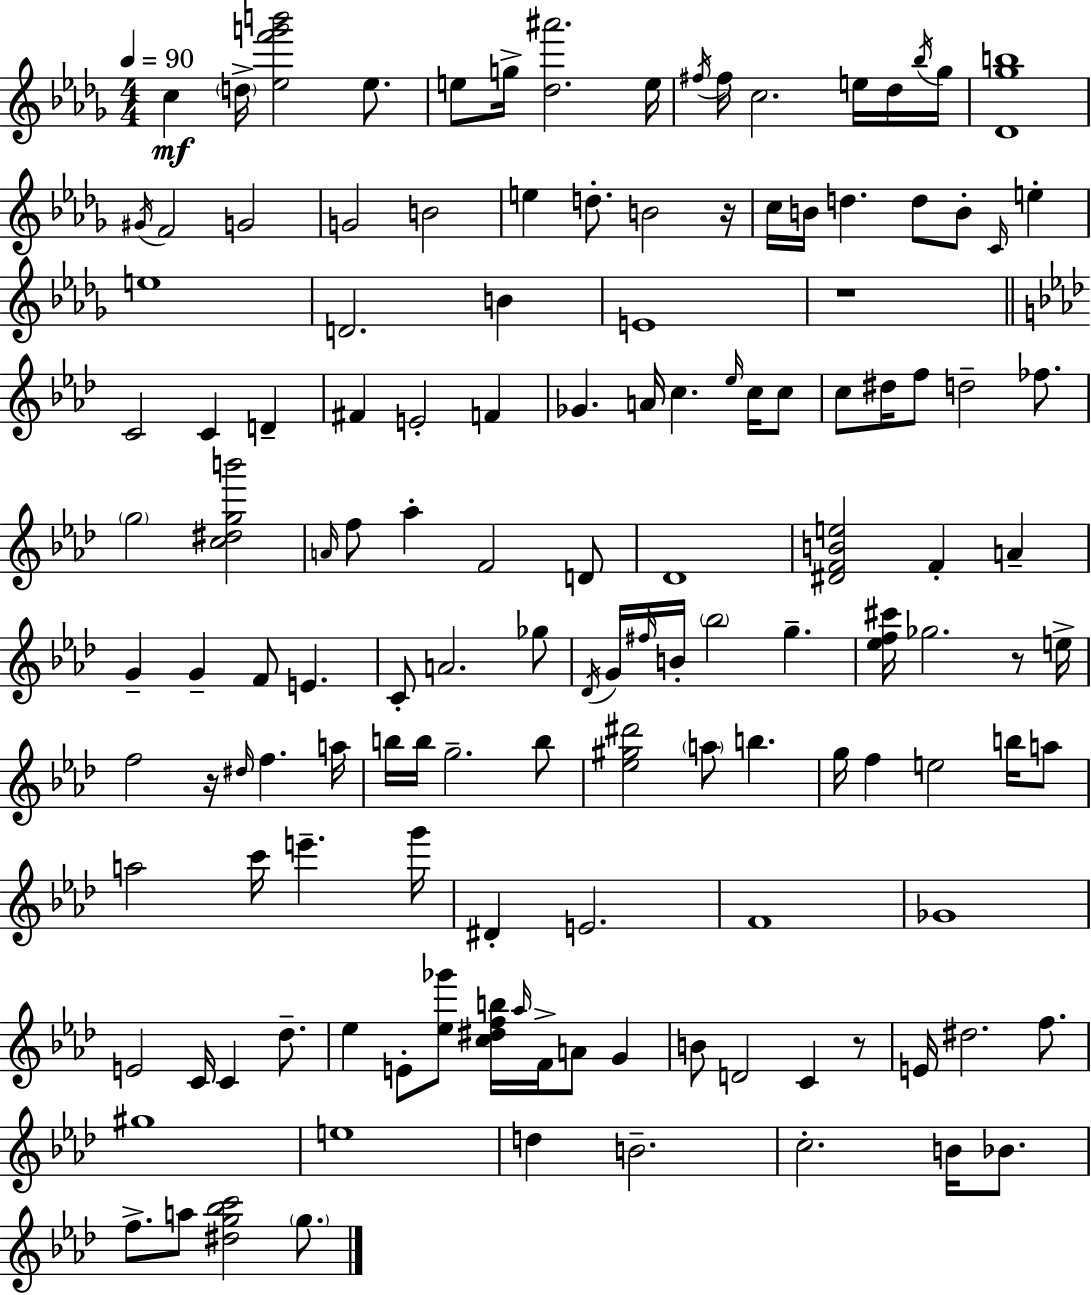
C5/q D5/s [Eb5,F6,G6,B6]/h Eb5/e. E5/e G5/s [Db5,A#6]/h. E5/s {F#5/s} F#5/s C5/h. E5/s Db5/s {Bb5/s} Gb5/s [Db4,Gb5,B5]/w {G#4/s} F4/h G4/h G4/h B4/h E5/q D5/e. B4/h R/s C5/s B4/s D5/q. D5/e B4/e {C4/s} E5/q E5/w D4/h. B4/q E4/w R/w C4/h C4/q D4/q F#4/q E4/h F4/q Gb4/q. A4/s C5/q. {Eb5/s} C5/s C5/e C5/e D#5/s F5/e D5/h Fb5/e. G5/h [C5,D#5,G5,B6]/h {A4/s} F5/e Ab5/q F4/h D4/e Db4/w [D#4,F4,B4,E5]/h F4/q A4/q G4/q G4/q F4/e E4/q. C4/e A4/h. Gb5/e {Db4/s} G4/s {F#5/s} B4/s Bb5/h G5/q. [Eb5,F5,C#6]/s Gb5/h. R/e E5/s F5/h R/s {D#5/s} F5/q. A5/s B5/s B5/s G5/h. B5/e [Eb5,G#5,D#6]/h A5/e B5/q. G5/s F5/q E5/h B5/s A5/e A5/h C6/s E6/q. G6/s D#4/q E4/h. F4/w Gb4/w E4/h C4/s C4/q Db5/e. Eb5/q E4/e [Eb5,Gb6]/e [C5,D#5,F5,B5]/s {Ab5/s} F4/s A4/e G4/q B4/e D4/h C4/q R/e E4/s D#5/h. F5/e. G#5/w E5/w D5/q B4/h. C5/h. B4/s Bb4/e. F5/e. A5/e [D#5,G5,Bb5,C6]/h G5/e.